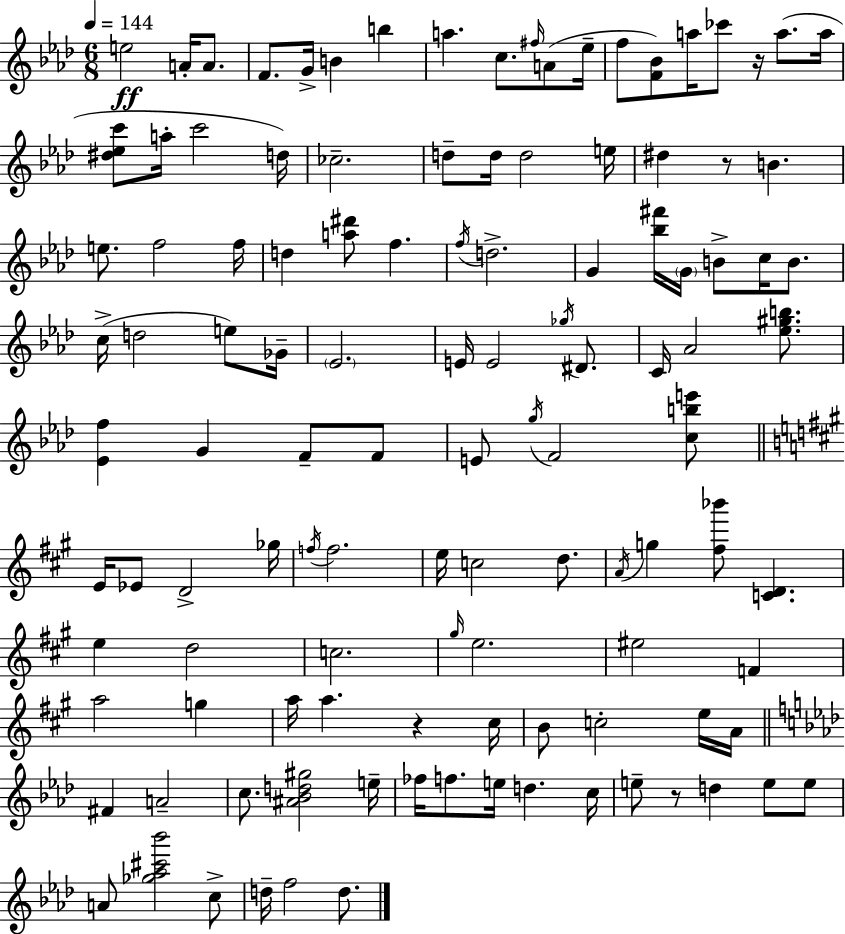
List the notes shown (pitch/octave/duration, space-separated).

E5/h A4/s A4/e. F4/e. G4/s B4/q B5/q A5/q. C5/e. {F#5/s} A4/e Eb5/s F5/e [F4,Bb4]/e A5/s Cb6/e R/s A5/e. A5/s [D#5,Eb5,C6]/e A5/s C6/h D5/s Cb5/h. D5/e D5/s D5/h E5/s D#5/q R/e B4/q. E5/e. F5/h F5/s D5/q [A5,D#6]/e F5/q. {F5/s} D5/h. G4/q [Bb5,F#6]/s G4/s B4/e C5/s B4/e. C5/s D5/h E5/e Gb4/s Eb4/h. E4/s E4/h {Gb5/s} D#4/e. C4/s Ab4/h [Eb5,G#5,B5]/e. [Eb4,F5]/q G4/q F4/e F4/e E4/e {G5/s} F4/h [C5,B5,E6]/e E4/s Eb4/e D4/h Gb5/s {F5/s} F5/h. E5/s C5/h D5/e. {A4/s} G5/q [F#5,Bb6]/e [C4,D4]/q. E5/q D5/h C5/h. {G#5/s} E5/h. E#5/h F4/q A5/h G5/q A5/s A5/q. R/q C#5/s B4/e C5/h E5/s A4/s F#4/q A4/h C5/e. [A#4,Bb4,D5,G#5]/h E5/s Fb5/s F5/e. E5/s D5/q. C5/s E5/e R/e D5/q E5/e E5/e A4/e [Gb5,Ab5,C#6,Bb6]/h C5/e D5/s F5/h D5/e.